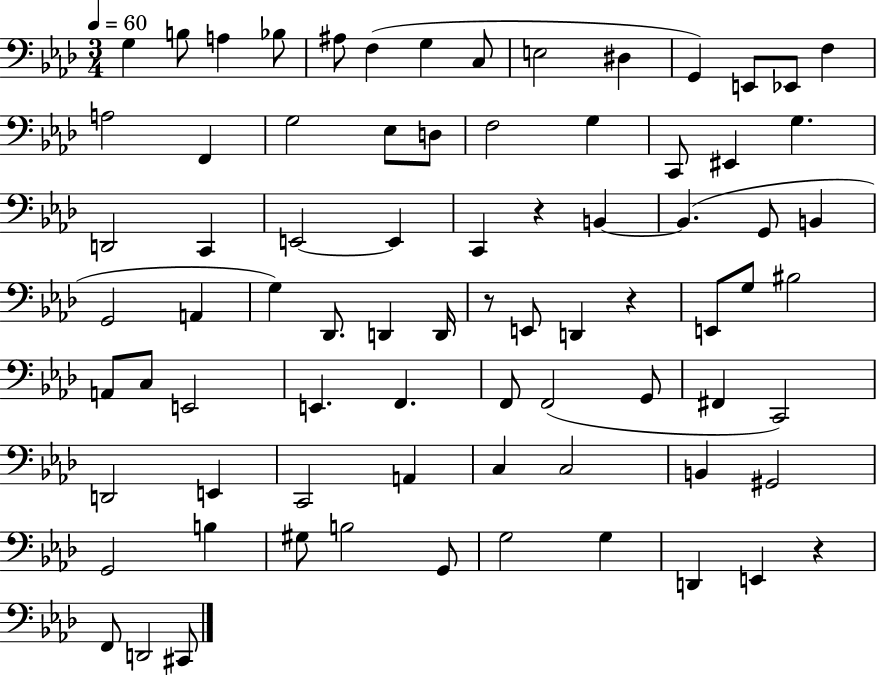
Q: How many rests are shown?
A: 4